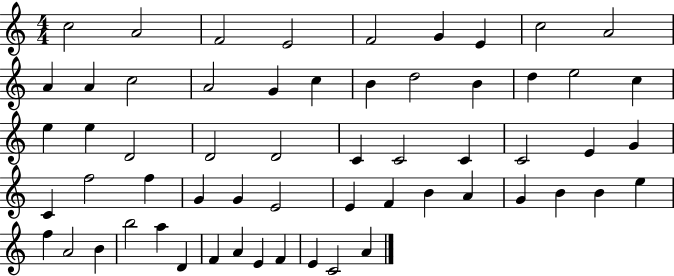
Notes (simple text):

C5/h A4/h F4/h E4/h F4/h G4/q E4/q C5/h A4/h A4/q A4/q C5/h A4/h G4/q C5/q B4/q D5/h B4/q D5/q E5/h C5/q E5/q E5/q D4/h D4/h D4/h C4/q C4/h C4/q C4/h E4/q G4/q C4/q F5/h F5/q G4/q G4/q E4/h E4/q F4/q B4/q A4/q G4/q B4/q B4/q E5/q F5/q A4/h B4/q B5/h A5/q D4/q F4/q A4/q E4/q F4/q E4/q C4/h A4/q